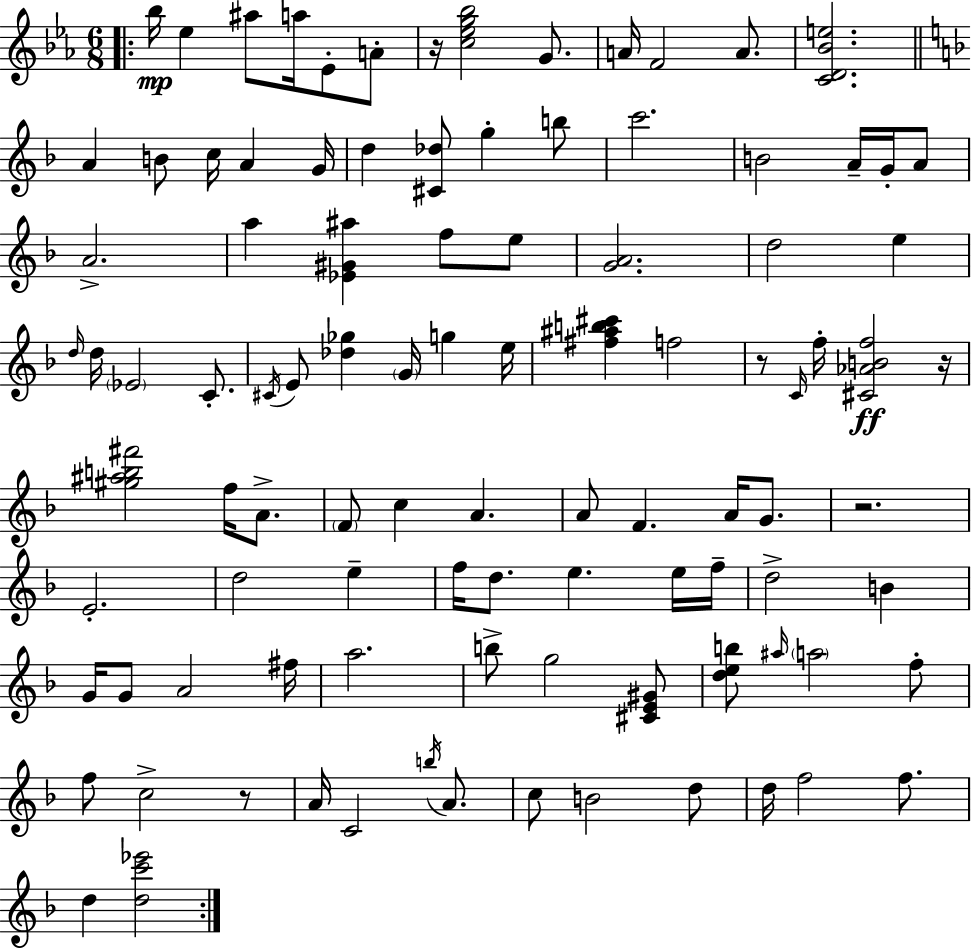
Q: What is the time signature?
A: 6/8